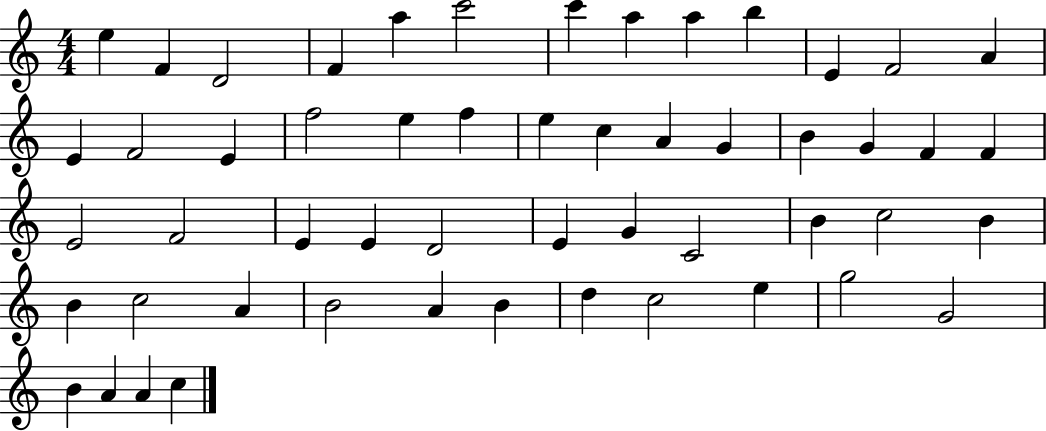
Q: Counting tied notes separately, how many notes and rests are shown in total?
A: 53